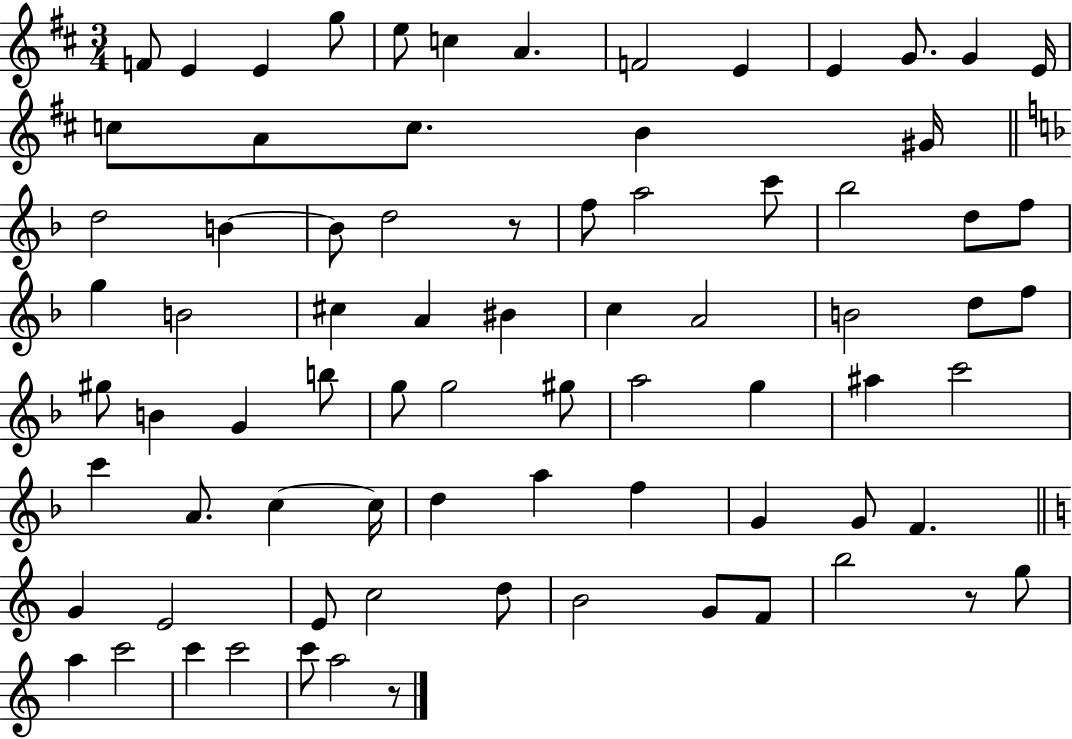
F4/e E4/q E4/q G5/e E5/e C5/q A4/q. F4/h E4/q E4/q G4/e. G4/q E4/s C5/e A4/e C5/e. B4/q G#4/s D5/h B4/q B4/e D5/h R/e F5/e A5/h C6/e Bb5/h D5/e F5/e G5/q B4/h C#5/q A4/q B#4/q C5/q A4/h B4/h D5/e F5/e G#5/e B4/q G4/q B5/e G5/e G5/h G#5/e A5/h G5/q A#5/q C6/h C6/q A4/e. C5/q C5/s D5/q A5/q F5/q G4/q G4/e F4/q. G4/q E4/h E4/e C5/h D5/e B4/h G4/e F4/e B5/h R/e G5/e A5/q C6/h C6/q C6/h C6/e A5/h R/e